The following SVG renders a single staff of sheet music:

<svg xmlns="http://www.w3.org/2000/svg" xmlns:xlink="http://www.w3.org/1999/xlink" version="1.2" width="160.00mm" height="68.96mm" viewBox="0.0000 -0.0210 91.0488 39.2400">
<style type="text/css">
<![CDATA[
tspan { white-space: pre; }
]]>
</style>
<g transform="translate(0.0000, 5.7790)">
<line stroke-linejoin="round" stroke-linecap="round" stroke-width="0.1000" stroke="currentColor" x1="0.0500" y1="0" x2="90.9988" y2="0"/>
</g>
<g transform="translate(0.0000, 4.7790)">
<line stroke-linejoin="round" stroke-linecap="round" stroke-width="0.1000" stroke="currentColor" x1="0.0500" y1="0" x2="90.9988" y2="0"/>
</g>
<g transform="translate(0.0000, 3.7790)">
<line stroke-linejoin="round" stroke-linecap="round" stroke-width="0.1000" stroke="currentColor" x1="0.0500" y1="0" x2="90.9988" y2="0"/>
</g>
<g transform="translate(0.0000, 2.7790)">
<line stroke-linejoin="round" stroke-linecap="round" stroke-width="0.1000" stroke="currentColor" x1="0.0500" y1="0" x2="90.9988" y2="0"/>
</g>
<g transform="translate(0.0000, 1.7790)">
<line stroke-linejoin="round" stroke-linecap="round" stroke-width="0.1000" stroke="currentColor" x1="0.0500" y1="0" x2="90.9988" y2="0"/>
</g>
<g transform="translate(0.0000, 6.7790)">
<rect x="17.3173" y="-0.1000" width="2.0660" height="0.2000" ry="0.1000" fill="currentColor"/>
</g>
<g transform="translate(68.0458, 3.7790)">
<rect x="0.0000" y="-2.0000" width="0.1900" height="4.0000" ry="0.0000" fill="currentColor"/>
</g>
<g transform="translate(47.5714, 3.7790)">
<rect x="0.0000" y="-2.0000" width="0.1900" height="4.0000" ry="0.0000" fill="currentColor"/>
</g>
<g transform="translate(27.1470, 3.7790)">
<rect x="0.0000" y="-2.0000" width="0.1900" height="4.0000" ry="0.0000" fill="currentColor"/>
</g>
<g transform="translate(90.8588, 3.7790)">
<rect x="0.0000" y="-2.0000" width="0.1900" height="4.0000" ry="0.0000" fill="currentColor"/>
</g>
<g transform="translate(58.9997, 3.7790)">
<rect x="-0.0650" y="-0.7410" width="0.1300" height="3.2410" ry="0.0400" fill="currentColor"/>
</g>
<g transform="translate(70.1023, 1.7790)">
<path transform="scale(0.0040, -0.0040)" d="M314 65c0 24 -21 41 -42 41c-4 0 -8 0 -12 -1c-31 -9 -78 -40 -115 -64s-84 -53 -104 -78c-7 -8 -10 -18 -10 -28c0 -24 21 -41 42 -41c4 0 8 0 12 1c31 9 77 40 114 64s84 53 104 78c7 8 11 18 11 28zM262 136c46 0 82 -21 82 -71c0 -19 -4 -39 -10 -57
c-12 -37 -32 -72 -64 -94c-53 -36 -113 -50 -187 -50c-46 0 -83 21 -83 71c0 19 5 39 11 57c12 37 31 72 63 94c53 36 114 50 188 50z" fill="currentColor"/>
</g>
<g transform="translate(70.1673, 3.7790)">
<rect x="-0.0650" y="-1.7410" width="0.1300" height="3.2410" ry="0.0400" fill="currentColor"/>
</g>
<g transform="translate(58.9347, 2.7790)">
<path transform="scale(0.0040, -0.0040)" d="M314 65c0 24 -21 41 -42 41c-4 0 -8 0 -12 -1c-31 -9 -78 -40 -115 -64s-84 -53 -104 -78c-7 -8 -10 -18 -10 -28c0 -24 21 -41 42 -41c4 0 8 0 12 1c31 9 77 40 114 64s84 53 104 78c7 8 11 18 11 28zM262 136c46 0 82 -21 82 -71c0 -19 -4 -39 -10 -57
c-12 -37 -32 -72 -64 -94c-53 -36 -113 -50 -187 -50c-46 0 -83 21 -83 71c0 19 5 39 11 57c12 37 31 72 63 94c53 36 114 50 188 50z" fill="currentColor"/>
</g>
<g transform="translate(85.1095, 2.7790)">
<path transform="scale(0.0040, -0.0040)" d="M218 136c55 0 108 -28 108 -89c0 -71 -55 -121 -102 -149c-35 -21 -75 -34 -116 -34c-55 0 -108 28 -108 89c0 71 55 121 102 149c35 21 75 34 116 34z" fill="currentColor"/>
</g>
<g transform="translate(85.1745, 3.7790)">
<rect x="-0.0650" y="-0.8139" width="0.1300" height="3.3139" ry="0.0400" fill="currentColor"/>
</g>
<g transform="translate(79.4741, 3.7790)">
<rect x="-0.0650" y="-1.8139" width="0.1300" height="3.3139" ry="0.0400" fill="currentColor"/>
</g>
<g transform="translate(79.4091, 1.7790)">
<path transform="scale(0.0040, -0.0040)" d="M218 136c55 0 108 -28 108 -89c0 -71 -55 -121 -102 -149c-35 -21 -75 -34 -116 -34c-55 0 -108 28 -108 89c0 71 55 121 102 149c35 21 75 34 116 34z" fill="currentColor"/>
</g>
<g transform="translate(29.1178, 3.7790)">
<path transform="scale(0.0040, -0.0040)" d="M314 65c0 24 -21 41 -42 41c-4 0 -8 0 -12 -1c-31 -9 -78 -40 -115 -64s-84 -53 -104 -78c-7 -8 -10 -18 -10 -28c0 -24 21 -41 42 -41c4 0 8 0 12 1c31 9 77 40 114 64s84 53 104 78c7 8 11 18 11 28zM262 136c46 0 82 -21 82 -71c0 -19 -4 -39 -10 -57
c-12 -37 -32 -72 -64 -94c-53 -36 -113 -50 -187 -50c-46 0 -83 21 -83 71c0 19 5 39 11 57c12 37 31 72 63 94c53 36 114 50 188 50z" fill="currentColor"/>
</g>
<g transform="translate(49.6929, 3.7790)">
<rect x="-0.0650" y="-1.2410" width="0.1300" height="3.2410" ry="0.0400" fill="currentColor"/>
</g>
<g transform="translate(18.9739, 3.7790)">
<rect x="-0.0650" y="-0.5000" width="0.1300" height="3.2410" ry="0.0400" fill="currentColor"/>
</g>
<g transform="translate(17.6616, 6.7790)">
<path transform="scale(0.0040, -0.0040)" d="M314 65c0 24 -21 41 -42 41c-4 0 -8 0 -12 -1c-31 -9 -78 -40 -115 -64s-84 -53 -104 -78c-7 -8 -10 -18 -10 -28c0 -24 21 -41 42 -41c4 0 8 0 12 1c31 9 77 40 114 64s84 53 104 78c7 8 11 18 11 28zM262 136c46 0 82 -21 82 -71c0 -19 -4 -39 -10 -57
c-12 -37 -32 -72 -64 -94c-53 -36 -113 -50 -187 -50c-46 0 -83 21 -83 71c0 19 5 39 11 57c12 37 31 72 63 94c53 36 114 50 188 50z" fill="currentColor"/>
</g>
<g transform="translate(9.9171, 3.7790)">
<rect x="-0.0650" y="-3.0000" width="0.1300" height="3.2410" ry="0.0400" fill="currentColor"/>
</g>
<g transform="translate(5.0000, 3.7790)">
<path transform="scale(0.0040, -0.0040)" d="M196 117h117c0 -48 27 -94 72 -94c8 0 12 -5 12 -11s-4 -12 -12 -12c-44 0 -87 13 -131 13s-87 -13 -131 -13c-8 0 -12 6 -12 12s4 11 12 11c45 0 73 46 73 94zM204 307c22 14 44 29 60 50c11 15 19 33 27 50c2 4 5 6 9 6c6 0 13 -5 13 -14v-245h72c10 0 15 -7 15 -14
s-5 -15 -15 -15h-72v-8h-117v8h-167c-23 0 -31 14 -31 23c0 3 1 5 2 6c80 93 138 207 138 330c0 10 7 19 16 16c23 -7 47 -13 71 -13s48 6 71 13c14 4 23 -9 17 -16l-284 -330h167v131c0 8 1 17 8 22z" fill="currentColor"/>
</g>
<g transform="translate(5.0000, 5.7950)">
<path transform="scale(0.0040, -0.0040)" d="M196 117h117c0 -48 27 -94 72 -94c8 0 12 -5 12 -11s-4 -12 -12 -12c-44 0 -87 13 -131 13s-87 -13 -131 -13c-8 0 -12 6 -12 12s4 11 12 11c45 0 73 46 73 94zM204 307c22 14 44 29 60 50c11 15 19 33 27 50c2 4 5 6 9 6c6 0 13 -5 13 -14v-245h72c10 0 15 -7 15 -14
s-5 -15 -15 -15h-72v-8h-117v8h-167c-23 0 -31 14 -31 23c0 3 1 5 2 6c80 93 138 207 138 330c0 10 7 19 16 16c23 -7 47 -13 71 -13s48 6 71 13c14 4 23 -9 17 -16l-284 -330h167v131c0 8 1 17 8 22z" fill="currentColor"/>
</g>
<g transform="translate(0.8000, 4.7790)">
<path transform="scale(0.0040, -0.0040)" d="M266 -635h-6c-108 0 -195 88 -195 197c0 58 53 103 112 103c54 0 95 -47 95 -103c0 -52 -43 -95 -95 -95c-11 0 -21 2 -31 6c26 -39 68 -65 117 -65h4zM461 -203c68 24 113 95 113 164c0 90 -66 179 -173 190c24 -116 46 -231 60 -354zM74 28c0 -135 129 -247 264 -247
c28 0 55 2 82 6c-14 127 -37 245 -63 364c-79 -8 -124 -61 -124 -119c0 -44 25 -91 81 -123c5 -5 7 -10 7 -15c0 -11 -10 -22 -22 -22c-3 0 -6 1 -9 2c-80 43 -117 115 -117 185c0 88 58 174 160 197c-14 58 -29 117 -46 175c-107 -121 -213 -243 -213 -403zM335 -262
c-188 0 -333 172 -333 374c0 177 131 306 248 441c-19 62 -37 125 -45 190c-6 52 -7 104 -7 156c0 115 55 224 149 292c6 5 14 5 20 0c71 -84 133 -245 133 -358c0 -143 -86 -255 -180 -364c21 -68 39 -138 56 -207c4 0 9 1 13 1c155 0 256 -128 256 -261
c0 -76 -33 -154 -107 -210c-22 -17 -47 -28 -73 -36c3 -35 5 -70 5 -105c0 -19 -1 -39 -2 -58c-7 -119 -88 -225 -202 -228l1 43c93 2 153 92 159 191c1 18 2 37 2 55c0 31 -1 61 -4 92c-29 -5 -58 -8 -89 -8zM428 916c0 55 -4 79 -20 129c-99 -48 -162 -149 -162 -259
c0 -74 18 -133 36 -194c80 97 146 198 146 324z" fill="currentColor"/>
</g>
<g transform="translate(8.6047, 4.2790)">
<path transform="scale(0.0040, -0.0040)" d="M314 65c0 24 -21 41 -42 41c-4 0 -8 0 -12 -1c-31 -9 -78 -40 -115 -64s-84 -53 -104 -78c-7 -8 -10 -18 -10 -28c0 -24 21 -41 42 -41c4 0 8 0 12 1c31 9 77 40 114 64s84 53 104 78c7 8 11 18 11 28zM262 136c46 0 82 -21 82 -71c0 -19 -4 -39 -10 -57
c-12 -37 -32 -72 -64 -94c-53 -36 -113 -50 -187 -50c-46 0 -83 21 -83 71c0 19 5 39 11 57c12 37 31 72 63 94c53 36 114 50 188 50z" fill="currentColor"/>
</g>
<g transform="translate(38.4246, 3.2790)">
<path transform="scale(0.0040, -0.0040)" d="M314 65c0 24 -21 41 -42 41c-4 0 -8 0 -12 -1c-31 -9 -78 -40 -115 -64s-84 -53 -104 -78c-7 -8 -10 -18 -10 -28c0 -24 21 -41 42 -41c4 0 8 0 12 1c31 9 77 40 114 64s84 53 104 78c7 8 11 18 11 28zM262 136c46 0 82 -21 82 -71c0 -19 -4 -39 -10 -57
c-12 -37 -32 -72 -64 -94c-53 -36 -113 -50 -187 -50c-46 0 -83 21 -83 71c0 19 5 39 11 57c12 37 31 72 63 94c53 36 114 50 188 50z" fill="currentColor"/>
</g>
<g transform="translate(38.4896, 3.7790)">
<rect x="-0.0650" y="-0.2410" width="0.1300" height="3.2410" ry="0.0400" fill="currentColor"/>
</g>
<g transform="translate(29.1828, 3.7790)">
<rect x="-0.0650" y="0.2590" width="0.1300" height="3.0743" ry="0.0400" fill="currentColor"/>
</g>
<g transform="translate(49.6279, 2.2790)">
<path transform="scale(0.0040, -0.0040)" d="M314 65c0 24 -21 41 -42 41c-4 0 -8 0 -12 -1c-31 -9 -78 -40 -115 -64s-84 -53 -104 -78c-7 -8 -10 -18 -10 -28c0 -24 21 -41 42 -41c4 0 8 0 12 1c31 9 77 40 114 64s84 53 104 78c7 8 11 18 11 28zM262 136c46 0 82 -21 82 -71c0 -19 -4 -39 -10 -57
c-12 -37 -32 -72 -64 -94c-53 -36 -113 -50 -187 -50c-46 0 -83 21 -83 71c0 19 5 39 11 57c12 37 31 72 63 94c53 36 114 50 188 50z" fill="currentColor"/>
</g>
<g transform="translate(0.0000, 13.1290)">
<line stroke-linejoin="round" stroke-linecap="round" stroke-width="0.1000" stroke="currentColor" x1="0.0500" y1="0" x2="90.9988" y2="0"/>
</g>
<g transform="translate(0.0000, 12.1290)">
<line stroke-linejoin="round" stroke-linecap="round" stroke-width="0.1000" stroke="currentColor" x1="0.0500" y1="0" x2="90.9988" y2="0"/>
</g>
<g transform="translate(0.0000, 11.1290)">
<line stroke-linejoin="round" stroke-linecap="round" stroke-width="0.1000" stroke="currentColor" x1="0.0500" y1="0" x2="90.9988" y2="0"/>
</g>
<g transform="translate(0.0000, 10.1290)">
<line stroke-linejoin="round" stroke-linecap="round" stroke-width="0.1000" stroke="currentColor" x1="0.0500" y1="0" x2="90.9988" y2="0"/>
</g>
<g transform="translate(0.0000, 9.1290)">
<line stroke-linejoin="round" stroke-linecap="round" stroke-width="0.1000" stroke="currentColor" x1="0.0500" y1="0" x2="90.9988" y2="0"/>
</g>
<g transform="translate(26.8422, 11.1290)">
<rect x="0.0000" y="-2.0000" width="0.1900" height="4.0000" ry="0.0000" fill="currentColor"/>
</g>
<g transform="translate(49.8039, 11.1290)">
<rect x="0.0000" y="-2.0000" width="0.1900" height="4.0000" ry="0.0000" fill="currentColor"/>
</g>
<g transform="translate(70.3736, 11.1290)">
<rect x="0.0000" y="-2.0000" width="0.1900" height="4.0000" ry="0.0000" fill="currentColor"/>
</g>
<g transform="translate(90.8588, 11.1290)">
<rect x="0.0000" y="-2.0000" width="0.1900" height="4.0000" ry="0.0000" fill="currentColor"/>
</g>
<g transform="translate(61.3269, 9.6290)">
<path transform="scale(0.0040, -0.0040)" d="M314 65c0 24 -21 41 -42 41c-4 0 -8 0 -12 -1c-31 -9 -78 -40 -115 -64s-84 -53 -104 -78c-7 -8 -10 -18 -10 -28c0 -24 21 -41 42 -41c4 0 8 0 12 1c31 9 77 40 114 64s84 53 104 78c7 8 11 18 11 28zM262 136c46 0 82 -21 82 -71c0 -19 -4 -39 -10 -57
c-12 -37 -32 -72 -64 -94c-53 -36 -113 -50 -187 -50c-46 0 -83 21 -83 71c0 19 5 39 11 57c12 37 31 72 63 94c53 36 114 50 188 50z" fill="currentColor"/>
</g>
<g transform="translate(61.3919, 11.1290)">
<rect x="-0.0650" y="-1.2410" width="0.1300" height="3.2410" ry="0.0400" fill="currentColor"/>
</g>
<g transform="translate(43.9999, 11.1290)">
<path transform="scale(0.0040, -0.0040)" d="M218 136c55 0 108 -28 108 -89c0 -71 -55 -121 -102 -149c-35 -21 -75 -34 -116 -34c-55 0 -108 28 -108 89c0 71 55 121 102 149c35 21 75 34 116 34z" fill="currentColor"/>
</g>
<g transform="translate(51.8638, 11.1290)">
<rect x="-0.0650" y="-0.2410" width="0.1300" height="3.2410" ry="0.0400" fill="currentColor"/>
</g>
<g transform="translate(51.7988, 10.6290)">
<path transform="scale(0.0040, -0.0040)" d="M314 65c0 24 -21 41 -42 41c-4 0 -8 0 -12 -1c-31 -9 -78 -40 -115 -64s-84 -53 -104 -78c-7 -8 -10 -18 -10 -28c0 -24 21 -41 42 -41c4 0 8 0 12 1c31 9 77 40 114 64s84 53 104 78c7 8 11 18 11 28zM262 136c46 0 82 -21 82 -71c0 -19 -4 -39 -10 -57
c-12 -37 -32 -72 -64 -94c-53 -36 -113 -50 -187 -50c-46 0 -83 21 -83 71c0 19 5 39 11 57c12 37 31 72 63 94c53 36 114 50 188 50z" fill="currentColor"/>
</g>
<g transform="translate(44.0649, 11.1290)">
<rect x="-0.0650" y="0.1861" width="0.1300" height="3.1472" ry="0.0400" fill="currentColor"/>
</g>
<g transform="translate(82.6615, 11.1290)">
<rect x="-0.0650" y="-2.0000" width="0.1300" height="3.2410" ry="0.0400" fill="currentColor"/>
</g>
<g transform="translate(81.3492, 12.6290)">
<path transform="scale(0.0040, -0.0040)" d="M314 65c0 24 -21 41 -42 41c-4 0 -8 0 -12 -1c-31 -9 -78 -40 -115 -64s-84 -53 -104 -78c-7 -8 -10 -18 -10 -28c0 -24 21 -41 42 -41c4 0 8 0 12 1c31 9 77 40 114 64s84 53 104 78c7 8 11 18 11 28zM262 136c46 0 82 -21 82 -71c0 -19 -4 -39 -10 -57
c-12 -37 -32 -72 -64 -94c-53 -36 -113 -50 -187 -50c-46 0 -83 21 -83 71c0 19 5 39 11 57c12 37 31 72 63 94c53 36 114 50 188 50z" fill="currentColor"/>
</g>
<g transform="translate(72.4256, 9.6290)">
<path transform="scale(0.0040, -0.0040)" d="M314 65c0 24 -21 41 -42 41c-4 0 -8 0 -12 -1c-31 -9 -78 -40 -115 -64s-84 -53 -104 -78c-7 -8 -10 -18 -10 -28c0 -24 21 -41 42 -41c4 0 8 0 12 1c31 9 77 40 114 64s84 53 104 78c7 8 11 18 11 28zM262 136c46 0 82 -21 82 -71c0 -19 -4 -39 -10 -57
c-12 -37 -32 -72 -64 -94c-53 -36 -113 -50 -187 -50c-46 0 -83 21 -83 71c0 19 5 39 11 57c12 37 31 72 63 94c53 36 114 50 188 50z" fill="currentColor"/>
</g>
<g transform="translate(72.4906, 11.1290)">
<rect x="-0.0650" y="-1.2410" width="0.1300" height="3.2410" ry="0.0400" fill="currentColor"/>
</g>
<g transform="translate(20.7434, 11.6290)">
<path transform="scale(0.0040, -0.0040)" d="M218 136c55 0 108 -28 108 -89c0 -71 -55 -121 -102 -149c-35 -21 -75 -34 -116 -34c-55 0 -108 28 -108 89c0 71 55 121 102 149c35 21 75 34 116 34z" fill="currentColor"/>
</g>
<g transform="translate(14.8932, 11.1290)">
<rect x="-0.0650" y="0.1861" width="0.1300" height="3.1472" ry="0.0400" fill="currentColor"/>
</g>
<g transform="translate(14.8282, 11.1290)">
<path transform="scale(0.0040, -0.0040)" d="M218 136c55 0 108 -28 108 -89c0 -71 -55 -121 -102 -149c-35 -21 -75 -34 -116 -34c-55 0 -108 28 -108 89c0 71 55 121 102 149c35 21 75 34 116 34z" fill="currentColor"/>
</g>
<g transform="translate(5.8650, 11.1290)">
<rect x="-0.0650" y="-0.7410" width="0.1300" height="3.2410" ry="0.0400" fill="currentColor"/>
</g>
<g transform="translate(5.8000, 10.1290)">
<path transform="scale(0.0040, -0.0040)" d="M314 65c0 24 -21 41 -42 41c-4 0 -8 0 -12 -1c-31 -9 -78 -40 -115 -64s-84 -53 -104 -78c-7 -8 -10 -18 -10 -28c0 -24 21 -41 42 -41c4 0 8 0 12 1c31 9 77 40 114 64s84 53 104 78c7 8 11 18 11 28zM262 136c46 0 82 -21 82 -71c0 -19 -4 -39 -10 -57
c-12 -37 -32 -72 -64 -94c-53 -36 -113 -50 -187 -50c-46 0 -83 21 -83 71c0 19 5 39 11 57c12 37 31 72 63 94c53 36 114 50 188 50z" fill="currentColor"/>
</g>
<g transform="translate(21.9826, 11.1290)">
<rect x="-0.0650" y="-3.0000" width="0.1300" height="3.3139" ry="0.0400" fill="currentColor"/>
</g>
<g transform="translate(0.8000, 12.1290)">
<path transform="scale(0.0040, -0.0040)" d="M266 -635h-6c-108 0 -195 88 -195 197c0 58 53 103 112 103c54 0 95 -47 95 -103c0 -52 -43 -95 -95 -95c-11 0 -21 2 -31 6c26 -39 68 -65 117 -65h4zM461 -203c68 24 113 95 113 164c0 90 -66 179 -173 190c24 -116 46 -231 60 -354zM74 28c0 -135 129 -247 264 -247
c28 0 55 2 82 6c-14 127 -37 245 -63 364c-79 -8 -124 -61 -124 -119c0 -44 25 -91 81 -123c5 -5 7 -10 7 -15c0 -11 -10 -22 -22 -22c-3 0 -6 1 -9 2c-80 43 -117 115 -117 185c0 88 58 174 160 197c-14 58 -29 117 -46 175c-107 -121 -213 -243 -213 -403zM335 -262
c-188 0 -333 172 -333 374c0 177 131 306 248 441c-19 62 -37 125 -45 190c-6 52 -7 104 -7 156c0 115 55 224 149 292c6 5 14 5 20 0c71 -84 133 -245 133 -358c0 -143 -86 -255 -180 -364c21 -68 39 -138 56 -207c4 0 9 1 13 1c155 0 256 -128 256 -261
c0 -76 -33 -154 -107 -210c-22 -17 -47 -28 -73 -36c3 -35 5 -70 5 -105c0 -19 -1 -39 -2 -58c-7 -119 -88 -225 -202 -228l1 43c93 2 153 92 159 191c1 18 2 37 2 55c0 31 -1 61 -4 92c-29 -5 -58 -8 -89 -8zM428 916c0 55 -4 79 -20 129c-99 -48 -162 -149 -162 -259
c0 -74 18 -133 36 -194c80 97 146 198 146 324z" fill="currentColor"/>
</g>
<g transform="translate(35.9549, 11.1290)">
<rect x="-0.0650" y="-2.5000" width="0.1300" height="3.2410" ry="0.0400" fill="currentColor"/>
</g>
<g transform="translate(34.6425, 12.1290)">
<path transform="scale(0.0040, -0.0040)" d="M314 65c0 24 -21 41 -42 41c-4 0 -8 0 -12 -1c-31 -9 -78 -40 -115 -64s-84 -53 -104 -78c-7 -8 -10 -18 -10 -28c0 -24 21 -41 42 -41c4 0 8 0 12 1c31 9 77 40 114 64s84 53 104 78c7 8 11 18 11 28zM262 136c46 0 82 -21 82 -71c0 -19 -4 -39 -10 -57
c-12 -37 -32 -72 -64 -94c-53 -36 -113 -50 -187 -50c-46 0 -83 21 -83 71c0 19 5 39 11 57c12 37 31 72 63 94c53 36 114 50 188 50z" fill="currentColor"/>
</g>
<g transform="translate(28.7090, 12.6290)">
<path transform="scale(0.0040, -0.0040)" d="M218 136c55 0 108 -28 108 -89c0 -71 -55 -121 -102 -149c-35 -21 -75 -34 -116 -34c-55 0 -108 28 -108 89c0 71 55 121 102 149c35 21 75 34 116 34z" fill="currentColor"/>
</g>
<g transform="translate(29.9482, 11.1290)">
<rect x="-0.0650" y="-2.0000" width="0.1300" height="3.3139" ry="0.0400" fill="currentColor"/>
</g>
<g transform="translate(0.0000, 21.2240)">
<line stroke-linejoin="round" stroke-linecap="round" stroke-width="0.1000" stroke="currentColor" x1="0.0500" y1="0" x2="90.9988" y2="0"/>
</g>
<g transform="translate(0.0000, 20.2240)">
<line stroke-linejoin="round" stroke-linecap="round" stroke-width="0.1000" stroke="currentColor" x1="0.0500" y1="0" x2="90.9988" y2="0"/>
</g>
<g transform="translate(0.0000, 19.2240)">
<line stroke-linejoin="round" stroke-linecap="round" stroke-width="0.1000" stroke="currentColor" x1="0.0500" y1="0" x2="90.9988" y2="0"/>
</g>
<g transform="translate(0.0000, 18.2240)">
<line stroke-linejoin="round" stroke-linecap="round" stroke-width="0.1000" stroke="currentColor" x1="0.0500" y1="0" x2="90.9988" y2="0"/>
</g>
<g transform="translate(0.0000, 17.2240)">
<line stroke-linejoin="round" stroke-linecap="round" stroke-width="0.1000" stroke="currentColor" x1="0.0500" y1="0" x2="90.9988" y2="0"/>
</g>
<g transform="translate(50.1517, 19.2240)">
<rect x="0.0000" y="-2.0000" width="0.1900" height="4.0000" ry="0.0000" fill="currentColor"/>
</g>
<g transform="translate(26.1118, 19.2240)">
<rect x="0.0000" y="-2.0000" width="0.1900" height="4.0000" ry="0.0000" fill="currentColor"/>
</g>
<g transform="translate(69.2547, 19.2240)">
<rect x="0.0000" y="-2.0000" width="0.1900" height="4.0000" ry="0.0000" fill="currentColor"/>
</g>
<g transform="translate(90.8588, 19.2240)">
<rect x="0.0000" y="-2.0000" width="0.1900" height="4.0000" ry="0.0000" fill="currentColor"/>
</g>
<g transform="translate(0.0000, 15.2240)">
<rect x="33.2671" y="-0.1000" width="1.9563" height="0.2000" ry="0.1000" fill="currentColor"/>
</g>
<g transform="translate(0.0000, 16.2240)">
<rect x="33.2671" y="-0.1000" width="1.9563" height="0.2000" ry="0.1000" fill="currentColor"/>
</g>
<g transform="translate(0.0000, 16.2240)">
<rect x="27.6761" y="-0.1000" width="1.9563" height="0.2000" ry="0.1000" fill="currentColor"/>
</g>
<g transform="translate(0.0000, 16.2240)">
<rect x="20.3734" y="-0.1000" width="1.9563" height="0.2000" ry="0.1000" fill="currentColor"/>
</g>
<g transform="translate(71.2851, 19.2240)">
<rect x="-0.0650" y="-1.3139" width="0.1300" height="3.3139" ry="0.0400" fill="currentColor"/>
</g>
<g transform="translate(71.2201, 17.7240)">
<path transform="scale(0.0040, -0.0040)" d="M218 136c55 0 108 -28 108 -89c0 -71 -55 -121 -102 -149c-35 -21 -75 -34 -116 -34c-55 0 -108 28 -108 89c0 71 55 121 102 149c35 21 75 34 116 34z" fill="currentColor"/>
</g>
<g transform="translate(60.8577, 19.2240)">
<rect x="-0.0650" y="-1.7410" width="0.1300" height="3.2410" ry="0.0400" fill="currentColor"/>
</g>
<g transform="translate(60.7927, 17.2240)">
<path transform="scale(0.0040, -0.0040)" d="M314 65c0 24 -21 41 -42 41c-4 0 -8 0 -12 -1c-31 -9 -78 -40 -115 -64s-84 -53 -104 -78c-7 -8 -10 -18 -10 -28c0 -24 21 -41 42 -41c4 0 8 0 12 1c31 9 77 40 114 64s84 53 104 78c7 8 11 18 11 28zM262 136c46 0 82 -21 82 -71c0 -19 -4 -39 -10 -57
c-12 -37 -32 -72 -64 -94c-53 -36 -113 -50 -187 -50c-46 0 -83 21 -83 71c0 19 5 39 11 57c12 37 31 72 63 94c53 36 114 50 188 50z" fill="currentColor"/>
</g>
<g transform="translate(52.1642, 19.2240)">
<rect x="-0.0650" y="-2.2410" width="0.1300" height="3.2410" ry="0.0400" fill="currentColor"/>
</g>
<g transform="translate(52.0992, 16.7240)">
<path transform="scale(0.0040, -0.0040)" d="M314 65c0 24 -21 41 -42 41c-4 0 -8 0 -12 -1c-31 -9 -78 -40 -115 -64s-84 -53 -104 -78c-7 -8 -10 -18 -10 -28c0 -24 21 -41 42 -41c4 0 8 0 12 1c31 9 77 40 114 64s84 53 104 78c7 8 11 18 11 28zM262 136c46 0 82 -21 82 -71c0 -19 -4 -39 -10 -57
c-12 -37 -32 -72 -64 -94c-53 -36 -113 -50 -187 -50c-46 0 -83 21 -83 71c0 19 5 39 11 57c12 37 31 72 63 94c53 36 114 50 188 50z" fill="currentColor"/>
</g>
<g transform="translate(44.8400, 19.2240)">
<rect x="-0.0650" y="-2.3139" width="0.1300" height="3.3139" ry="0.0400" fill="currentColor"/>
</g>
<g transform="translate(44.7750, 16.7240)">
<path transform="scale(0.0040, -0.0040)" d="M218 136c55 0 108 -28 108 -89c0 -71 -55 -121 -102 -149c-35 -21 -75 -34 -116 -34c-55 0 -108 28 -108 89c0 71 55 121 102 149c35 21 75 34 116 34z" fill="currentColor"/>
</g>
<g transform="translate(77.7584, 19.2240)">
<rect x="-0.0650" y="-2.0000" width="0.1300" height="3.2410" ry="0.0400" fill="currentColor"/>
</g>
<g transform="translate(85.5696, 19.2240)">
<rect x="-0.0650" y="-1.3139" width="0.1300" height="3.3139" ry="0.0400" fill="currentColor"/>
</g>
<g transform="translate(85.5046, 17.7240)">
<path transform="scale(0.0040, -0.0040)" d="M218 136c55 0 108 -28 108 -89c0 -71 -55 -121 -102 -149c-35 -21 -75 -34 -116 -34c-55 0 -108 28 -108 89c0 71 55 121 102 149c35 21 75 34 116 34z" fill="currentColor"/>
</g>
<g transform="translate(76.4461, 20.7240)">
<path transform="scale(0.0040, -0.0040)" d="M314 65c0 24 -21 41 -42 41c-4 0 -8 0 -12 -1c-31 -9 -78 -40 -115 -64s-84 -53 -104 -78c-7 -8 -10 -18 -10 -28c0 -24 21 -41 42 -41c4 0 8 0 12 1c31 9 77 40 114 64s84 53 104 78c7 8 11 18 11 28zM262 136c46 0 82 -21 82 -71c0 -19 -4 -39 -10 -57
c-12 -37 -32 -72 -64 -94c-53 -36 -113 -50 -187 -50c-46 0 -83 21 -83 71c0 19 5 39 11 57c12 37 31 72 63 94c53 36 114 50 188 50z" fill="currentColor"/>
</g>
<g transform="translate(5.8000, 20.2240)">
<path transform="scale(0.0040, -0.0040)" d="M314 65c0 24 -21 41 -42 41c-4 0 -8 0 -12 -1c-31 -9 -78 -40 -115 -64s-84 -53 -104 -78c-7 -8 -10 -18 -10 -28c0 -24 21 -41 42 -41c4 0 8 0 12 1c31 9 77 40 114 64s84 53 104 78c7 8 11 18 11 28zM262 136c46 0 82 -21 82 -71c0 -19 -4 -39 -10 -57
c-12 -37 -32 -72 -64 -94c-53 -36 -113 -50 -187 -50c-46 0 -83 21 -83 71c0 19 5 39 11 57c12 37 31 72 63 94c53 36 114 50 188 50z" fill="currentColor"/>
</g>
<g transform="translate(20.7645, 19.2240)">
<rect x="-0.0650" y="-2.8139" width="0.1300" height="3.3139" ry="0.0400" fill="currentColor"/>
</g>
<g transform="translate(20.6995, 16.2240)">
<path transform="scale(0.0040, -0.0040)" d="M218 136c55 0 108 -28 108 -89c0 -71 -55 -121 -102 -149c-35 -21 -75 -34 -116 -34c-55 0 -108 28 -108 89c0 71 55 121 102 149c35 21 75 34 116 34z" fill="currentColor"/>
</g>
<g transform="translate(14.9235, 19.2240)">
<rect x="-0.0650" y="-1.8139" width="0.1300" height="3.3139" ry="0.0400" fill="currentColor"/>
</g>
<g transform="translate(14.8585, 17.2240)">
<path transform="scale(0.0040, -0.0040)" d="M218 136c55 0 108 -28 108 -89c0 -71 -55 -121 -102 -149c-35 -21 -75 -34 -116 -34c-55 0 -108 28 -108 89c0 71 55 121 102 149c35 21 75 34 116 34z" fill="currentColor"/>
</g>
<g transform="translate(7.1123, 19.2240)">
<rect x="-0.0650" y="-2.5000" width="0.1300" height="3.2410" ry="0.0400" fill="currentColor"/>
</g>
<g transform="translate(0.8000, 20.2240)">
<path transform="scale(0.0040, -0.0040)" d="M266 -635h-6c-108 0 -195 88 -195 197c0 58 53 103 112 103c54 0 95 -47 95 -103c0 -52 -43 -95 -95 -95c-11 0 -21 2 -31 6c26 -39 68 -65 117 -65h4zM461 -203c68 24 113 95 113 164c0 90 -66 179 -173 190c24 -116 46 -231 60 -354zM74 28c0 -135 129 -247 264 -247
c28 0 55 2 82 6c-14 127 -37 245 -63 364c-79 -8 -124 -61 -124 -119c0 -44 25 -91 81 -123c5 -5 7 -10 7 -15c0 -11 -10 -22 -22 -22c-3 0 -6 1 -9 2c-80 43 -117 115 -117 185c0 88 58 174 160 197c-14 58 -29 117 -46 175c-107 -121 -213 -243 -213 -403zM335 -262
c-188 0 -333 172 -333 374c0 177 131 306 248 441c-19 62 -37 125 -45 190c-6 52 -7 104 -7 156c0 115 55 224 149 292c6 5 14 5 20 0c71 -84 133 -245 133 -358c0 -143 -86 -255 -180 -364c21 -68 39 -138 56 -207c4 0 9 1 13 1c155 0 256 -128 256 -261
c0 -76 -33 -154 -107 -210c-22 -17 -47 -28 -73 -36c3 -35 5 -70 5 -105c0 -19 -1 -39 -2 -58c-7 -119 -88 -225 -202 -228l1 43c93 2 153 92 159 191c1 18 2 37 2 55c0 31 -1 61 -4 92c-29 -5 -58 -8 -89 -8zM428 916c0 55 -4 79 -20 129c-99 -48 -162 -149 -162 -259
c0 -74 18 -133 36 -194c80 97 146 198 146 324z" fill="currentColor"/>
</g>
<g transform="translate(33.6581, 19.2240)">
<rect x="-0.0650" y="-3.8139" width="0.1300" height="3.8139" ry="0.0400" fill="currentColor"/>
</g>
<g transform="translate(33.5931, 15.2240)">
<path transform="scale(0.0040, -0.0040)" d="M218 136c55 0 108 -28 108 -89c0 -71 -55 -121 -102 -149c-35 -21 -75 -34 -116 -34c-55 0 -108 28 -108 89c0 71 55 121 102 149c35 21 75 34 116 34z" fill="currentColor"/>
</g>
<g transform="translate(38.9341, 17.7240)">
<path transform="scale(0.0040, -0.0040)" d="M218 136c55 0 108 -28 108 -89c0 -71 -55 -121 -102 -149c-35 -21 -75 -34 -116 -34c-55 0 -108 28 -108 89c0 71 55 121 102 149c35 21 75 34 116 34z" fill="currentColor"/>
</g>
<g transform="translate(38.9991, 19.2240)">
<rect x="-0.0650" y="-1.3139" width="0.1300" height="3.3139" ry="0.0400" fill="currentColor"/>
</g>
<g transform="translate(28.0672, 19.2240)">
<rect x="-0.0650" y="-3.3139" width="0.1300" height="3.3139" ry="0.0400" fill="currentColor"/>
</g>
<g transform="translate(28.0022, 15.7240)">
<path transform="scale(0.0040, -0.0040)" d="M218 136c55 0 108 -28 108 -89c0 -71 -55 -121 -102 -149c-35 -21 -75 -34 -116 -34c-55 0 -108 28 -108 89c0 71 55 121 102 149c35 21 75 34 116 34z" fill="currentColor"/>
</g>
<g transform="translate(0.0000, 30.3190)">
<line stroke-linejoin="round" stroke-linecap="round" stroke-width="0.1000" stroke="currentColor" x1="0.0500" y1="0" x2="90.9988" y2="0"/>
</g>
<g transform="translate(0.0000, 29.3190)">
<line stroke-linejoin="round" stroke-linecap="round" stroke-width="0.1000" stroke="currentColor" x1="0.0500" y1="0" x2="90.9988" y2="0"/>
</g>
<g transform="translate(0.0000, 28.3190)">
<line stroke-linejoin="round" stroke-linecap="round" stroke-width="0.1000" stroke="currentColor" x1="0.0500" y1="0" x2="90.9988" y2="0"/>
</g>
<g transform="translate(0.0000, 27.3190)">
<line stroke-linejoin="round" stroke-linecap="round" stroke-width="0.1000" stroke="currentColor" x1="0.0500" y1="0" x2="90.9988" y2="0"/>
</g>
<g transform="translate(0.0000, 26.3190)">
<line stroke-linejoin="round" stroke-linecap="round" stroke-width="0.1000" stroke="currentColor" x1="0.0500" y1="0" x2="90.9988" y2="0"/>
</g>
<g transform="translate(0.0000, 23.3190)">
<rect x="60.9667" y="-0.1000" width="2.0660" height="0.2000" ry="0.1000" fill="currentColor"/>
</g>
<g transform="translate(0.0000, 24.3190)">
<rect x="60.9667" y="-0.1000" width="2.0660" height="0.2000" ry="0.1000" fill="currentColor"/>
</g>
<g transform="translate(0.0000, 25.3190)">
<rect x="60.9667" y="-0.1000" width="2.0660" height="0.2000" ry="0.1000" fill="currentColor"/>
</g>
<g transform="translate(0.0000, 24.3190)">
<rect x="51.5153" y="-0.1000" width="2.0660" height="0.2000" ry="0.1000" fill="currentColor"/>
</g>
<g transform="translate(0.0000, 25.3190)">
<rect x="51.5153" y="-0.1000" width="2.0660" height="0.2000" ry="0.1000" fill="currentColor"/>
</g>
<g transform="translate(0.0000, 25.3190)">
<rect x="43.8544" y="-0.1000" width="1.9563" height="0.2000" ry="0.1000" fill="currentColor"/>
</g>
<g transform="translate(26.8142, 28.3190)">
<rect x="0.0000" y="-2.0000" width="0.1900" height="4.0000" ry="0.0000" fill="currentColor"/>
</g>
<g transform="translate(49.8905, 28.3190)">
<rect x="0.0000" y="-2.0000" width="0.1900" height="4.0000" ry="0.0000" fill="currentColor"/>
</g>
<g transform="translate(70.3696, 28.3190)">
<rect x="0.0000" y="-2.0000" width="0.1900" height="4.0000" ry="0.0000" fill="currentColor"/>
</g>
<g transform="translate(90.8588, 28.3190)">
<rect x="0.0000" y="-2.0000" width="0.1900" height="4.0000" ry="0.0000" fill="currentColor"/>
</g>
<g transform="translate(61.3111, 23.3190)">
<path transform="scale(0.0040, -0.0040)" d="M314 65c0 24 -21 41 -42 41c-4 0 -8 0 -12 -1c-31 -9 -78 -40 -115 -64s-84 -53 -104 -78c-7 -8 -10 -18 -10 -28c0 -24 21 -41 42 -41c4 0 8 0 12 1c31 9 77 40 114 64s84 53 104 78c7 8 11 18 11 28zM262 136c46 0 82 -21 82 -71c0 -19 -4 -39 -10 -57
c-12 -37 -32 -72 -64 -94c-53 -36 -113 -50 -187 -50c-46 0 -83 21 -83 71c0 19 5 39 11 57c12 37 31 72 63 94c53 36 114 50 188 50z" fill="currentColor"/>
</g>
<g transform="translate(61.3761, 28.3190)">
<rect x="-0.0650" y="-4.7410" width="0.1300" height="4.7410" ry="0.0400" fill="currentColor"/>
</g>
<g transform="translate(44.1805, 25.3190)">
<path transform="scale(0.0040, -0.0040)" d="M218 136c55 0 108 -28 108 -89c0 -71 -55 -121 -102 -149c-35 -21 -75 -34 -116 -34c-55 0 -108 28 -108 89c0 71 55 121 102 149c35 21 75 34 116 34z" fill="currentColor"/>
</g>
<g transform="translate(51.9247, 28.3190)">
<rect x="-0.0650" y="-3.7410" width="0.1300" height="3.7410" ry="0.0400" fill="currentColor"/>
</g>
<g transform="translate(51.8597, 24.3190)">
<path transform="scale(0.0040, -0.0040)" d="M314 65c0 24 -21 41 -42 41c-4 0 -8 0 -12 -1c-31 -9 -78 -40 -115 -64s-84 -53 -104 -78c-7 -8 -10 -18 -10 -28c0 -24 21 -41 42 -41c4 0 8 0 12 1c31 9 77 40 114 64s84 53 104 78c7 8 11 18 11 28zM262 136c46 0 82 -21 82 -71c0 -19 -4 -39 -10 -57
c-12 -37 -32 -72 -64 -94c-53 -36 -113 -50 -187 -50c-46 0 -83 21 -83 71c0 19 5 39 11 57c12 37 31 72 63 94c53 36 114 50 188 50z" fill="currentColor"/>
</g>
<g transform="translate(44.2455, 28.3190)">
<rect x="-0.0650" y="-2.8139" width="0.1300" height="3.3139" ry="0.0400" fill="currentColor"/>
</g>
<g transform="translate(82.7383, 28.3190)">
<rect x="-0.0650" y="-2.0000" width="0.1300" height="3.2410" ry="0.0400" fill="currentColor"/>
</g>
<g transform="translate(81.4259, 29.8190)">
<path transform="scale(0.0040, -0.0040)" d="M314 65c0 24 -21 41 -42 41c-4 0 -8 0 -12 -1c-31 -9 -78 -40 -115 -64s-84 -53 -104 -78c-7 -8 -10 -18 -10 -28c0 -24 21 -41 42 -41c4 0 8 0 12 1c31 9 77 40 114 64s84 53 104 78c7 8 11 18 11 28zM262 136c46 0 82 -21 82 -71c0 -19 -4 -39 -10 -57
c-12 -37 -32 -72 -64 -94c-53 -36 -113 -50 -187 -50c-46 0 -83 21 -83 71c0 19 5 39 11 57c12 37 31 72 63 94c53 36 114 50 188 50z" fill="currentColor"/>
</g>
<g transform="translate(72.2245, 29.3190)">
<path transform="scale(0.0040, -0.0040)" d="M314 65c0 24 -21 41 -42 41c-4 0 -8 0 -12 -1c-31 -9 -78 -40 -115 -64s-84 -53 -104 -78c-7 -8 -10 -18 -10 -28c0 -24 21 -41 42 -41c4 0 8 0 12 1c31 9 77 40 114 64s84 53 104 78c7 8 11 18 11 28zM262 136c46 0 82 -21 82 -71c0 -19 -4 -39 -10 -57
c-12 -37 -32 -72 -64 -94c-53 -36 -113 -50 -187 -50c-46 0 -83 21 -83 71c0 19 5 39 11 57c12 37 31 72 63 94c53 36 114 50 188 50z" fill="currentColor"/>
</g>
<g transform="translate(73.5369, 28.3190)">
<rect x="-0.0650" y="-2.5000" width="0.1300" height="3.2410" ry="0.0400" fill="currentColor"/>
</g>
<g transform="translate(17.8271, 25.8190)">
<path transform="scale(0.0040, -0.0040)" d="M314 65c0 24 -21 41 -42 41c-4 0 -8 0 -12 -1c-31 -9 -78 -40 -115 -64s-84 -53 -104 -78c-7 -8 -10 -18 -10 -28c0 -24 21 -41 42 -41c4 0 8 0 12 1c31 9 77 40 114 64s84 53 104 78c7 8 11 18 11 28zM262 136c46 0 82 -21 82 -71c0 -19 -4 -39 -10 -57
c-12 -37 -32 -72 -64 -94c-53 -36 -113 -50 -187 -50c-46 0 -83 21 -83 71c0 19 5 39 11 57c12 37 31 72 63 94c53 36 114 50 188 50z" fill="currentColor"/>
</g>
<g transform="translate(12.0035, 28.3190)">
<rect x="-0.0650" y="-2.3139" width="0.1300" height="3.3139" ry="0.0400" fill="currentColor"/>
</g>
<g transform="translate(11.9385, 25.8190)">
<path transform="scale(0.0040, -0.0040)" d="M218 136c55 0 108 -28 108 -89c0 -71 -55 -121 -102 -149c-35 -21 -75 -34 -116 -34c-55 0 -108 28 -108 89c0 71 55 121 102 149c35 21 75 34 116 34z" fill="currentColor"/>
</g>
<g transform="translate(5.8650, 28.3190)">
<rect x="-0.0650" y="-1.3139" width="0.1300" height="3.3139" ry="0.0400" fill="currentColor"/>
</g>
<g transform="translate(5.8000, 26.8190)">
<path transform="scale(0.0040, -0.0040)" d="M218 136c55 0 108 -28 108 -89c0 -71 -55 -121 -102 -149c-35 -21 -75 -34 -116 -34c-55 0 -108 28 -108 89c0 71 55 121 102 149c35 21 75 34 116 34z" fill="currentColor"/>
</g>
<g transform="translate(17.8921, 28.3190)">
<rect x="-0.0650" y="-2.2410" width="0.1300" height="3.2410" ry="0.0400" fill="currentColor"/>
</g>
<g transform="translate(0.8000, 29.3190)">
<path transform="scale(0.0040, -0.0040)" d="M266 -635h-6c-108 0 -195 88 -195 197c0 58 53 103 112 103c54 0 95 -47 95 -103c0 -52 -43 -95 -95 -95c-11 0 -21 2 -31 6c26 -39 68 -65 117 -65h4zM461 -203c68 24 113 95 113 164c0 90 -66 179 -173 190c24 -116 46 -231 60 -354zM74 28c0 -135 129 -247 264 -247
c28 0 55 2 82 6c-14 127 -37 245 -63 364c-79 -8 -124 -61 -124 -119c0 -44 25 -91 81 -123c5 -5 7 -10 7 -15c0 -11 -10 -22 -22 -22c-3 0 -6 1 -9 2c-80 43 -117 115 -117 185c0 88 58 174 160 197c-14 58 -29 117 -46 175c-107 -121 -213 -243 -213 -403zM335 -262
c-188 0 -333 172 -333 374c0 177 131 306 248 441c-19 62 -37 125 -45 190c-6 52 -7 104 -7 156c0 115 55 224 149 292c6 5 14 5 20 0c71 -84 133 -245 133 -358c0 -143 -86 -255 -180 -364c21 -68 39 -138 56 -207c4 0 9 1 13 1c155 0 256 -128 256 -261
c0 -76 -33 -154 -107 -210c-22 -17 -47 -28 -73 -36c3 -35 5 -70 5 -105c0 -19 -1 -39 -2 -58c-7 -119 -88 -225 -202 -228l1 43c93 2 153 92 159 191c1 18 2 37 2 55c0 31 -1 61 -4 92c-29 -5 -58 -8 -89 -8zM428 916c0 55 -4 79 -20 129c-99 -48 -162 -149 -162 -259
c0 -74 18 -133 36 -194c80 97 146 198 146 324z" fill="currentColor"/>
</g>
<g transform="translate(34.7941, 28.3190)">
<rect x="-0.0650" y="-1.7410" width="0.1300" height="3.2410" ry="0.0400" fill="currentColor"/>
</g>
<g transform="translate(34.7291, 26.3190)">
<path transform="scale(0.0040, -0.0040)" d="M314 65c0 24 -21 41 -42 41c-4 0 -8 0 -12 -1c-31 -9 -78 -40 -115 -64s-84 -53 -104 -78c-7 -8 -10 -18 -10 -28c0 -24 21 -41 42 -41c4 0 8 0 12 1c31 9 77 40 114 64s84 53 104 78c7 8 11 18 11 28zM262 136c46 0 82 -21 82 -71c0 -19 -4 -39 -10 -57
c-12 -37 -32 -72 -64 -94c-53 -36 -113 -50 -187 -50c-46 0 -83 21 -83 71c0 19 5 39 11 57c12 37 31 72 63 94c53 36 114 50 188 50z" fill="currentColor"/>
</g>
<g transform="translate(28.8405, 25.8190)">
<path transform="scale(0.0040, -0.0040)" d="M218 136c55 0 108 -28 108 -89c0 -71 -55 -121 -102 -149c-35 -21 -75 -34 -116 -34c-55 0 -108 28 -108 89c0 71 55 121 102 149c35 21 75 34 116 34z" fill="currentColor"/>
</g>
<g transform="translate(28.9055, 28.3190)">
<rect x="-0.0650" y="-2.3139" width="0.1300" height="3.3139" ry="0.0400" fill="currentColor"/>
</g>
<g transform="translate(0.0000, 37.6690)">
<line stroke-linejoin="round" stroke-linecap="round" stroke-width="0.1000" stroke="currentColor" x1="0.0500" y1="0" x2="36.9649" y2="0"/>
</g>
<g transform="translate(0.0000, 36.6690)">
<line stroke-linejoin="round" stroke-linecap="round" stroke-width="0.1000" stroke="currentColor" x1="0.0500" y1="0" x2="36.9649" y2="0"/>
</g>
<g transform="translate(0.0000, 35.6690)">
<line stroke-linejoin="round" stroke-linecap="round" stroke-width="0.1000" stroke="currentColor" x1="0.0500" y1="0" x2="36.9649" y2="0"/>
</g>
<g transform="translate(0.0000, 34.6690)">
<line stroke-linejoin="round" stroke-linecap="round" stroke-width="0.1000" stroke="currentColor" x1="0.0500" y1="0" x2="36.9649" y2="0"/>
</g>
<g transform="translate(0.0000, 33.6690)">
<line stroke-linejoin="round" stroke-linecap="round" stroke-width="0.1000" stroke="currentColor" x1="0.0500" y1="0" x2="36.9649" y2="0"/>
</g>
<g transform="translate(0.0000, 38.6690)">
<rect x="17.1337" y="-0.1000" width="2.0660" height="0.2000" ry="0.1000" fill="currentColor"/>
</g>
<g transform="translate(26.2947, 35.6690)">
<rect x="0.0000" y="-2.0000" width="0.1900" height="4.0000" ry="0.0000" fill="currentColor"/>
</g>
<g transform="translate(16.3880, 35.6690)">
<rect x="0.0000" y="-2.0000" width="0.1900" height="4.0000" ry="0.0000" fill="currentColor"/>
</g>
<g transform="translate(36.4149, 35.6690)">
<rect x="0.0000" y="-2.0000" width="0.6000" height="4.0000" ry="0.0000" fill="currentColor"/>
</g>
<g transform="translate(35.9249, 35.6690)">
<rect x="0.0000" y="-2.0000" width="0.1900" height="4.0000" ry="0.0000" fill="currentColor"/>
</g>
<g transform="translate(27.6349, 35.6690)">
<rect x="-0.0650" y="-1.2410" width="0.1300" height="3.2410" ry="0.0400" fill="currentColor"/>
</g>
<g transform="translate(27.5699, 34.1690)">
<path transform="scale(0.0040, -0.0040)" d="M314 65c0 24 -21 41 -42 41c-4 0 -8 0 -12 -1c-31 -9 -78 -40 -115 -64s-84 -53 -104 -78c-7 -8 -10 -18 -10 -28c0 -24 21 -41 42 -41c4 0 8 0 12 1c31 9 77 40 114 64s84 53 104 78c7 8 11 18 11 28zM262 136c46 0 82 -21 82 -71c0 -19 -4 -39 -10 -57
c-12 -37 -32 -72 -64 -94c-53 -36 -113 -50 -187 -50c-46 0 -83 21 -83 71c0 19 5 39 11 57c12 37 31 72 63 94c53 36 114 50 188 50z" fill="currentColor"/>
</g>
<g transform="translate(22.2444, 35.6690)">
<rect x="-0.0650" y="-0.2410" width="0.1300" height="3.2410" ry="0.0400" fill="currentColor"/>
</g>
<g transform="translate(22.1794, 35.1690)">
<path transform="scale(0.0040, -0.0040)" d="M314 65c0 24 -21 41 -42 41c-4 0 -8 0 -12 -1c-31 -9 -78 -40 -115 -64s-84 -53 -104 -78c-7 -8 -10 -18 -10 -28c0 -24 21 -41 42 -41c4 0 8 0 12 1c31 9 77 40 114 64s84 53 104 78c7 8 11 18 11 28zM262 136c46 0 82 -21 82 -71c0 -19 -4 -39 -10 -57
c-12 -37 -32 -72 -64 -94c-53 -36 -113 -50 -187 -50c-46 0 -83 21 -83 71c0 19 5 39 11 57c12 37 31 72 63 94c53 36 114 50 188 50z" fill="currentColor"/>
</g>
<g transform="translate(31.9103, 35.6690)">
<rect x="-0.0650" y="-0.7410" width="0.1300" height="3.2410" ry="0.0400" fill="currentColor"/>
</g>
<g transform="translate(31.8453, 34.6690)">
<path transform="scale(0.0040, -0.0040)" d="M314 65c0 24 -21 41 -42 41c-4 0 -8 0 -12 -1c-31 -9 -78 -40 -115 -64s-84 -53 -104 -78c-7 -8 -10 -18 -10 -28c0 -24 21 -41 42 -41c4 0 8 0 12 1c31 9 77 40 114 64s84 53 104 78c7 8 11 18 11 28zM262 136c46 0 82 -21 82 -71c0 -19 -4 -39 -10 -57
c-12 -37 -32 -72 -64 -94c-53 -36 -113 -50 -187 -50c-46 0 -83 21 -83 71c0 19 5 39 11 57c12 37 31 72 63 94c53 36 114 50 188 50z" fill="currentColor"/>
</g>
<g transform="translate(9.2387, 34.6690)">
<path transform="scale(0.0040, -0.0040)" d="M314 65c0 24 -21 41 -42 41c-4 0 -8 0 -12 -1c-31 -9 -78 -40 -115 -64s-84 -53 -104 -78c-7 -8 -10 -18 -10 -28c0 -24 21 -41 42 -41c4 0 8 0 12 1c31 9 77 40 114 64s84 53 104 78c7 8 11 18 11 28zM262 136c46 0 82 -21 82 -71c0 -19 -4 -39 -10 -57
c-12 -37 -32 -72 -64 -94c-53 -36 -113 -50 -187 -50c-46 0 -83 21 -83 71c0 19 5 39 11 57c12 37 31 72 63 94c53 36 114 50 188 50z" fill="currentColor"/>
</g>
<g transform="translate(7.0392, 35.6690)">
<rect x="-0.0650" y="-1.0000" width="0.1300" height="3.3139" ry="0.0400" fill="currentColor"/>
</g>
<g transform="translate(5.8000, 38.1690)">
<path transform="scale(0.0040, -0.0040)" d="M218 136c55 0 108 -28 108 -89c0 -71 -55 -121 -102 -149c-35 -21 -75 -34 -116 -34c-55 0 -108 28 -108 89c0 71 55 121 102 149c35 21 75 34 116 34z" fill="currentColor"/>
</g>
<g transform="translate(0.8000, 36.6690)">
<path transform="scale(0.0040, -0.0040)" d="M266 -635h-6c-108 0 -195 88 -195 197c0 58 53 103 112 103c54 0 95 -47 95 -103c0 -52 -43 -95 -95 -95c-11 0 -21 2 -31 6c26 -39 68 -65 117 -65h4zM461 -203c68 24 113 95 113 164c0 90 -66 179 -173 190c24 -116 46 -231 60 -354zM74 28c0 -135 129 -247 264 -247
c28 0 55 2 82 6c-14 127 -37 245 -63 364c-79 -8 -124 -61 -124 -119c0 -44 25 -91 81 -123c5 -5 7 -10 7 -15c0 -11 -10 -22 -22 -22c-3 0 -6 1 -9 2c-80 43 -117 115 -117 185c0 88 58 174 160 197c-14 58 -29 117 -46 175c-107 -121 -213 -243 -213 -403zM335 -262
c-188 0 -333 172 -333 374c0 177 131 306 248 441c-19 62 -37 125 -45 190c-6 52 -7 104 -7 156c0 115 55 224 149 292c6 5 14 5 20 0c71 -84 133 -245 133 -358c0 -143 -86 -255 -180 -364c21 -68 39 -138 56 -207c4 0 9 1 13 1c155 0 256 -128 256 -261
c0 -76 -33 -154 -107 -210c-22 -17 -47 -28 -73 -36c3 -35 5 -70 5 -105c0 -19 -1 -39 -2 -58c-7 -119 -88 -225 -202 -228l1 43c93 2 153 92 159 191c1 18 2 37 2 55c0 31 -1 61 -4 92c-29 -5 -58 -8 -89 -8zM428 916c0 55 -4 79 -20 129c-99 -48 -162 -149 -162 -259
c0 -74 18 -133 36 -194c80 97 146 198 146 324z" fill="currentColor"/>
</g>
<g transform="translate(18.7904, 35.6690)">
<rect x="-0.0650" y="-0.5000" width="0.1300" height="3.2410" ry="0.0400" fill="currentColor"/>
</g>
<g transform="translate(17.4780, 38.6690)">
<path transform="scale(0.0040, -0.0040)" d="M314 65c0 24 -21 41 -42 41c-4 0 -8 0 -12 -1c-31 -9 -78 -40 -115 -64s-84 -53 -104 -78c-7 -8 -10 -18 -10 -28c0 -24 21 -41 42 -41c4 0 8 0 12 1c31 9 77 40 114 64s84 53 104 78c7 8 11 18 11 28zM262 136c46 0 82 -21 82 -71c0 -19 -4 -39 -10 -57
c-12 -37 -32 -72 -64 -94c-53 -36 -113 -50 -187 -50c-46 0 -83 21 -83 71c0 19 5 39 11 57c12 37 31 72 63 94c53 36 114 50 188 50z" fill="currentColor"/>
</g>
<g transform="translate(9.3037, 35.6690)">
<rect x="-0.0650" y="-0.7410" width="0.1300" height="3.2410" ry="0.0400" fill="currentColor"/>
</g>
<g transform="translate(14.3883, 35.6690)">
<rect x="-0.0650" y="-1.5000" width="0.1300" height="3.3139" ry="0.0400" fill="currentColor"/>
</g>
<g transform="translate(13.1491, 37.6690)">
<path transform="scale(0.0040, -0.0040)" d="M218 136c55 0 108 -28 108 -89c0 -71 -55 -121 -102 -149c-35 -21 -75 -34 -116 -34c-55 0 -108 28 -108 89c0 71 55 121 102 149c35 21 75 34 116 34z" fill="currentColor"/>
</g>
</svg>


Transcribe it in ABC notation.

X:1
T:
M:4/4
L:1/8
K:C
A4 C4 | B4 c4 | e4 d4 | f4 f2 d2 |
d4 B2 A2 | F2 G4 B2 | c4 e4 | e4 F4 |
G4 f2 a2 | b2 c'2 e2 g2 | g4 f4 | e2 F4 e2 |
e2 g2 g4 | g2 f4 a2 | c'4 e'4 | G4 F4 |
D2 d4 E2 | C4 c4 | e4 d4 |]